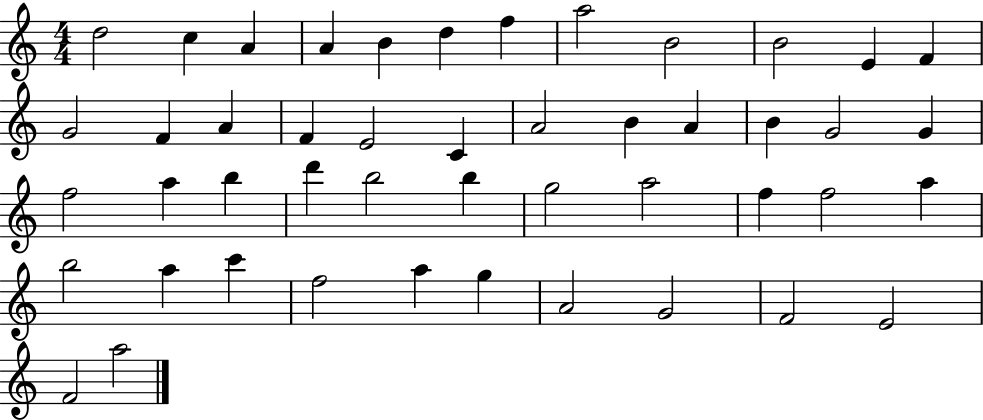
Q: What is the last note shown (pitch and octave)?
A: A5